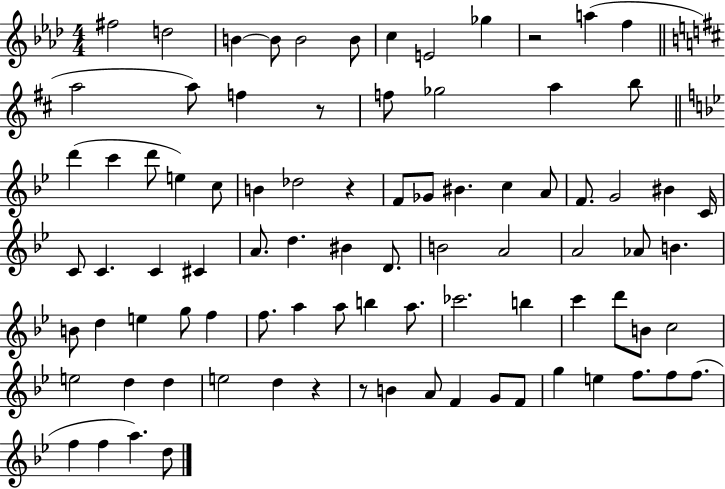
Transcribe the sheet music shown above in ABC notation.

X:1
T:
M:4/4
L:1/8
K:Ab
^f4 =d4 | =B2- =B =B4 =B | c2 =E4 _g2 | z4 (=a2 f2 ||
K:D
a4 a) =f2 z | =f _g4 a2 b ||
K:Gm
(d'2 c'2 d' =e2) c | =B2 _d4 z2 | F _G ^B3 c2 A | F3/2 G4 ^B2 C/2 |
C C3 C2 ^C2 | A3/2 d3 ^B2 D3/2 | =B4 A4 | A4 _A =B3 |
=B d2 =e2 g f2 | f3/2 a2 a =b2 a3/2 | _c'6 =b2 | c'2 d' =B c4 |
=e4 d2 d2 | =e4 d2 z2 | z =B2 A F2 G F | g2 =e2 f3/2 f (f3/2 |
f2 f2 a3) d |]